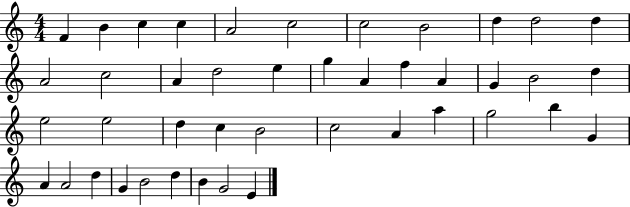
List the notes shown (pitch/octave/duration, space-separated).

F4/q B4/q C5/q C5/q A4/h C5/h C5/h B4/h D5/q D5/h D5/q A4/h C5/h A4/q D5/h E5/q G5/q A4/q F5/q A4/q G4/q B4/h D5/q E5/h E5/h D5/q C5/q B4/h C5/h A4/q A5/q G5/h B5/q G4/q A4/q A4/h D5/q G4/q B4/h D5/q B4/q G4/h E4/q